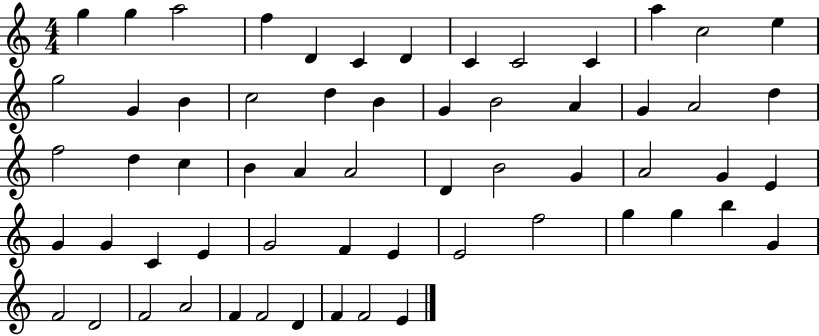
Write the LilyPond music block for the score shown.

{
  \clef treble
  \numericTimeSignature
  \time 4/4
  \key c \major
  g''4 g''4 a''2 | f''4 d'4 c'4 d'4 | c'4 c'2 c'4 | a''4 c''2 e''4 | \break g''2 g'4 b'4 | c''2 d''4 b'4 | g'4 b'2 a'4 | g'4 a'2 d''4 | \break f''2 d''4 c''4 | b'4 a'4 a'2 | d'4 b'2 g'4 | a'2 g'4 e'4 | \break g'4 g'4 c'4 e'4 | g'2 f'4 e'4 | e'2 f''2 | g''4 g''4 b''4 g'4 | \break f'2 d'2 | f'2 a'2 | f'4 f'2 d'4 | f'4 f'2 e'4 | \break \bar "|."
}